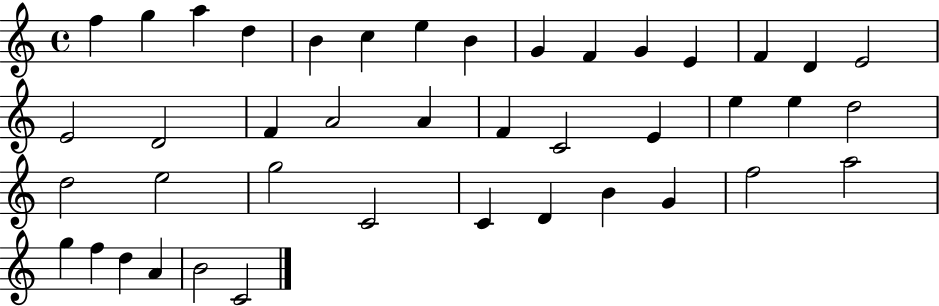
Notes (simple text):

F5/q G5/q A5/q D5/q B4/q C5/q E5/q B4/q G4/q F4/q G4/q E4/q F4/q D4/q E4/h E4/h D4/h F4/q A4/h A4/q F4/q C4/h E4/q E5/q E5/q D5/h D5/h E5/h G5/h C4/h C4/q D4/q B4/q G4/q F5/h A5/h G5/q F5/q D5/q A4/q B4/h C4/h